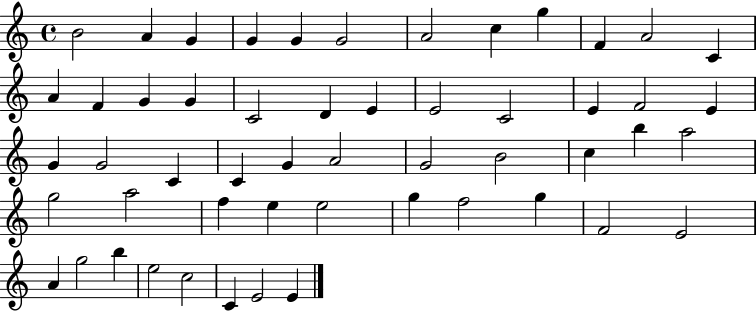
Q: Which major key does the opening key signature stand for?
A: C major